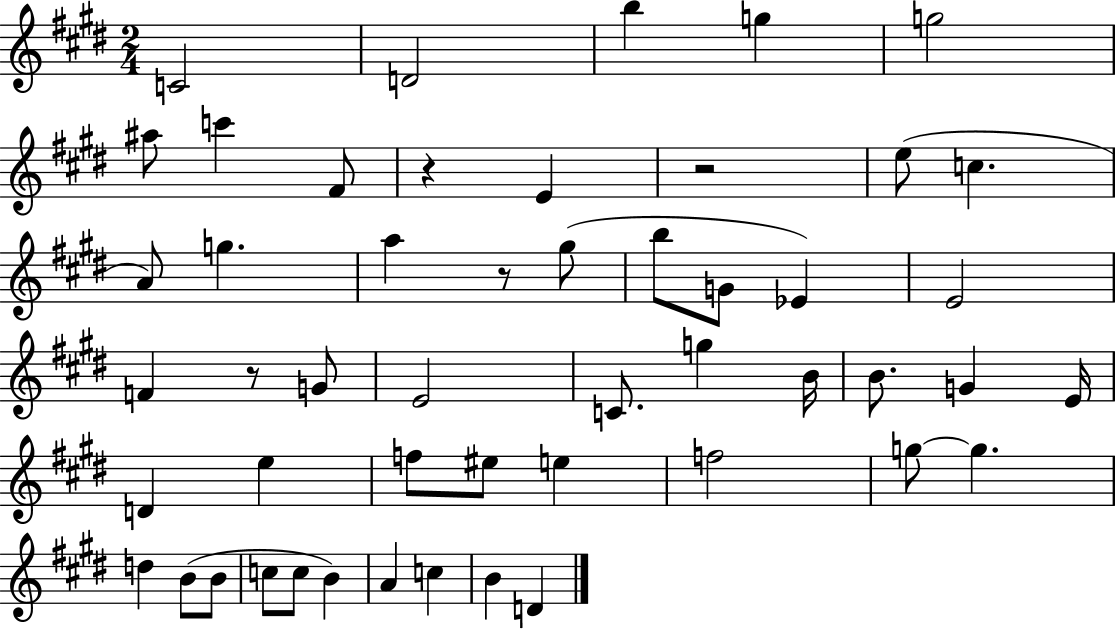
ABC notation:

X:1
T:
M:2/4
L:1/8
K:E
=C4 | =D4 | b2 =g2 | =g4 |
^a =c'2 F | z2 E2 | z4 | (e =c3 |
A) =g3 | a2 z (g | b =G _E2) | E4 |
=F2 z =G | E4 | =C3/2 =g2 B/2 | B3/2 =G2 E/2 |
=D2 e2 | =f ^e =e2 | =f4 | =g- =g3 |
=d2 (B B | =c =c B2) | A2 =c2 | B2 =D2 |]